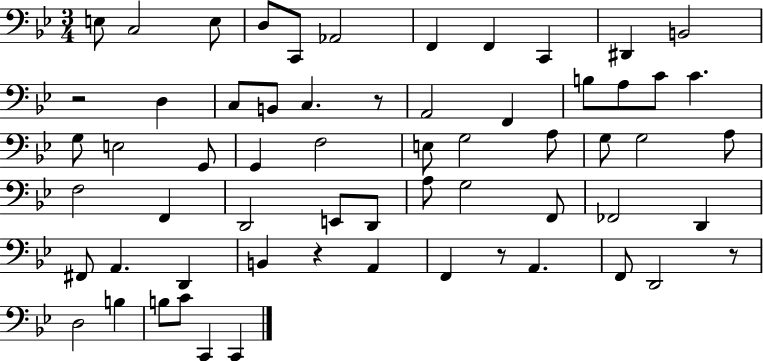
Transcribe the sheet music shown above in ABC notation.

X:1
T:
M:3/4
L:1/8
K:Bb clef=bass
=E, C,4 =E, | D, C,, _A,,4 | F,,2 F,,2 C,,2 | ^D,,2 =B,,4 |
z4 D,2 | C, =B,, C,3 z | A,,4 F,,2 | =B, A, C C3 |
G, =E,4 G,, | G,,2 F,4 | =E, G,4 A, | G, G,4 A, |
F,4 F,,2 | D,,4 =E,, D,, | A, G,4 F,, | _F,,4 D,,2 |
^F,, A,,3 D,,2 | =B,,2 z2 A,,2 | F,,2 z A,,3 | F,, D,,4 z |
D,4 =B,2 | =B, C C,,2 C,,2 |]